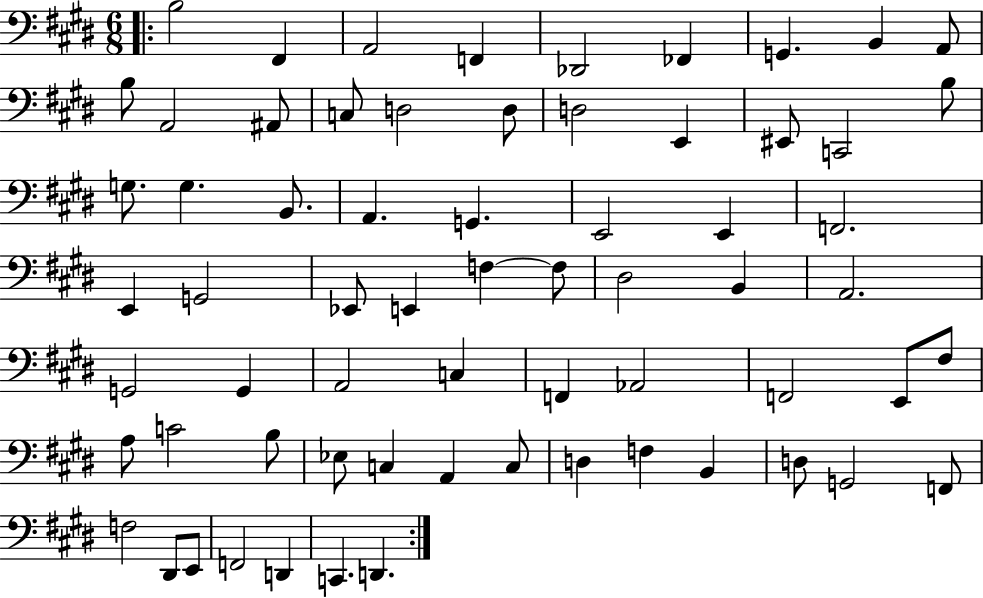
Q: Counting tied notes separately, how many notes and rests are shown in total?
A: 66